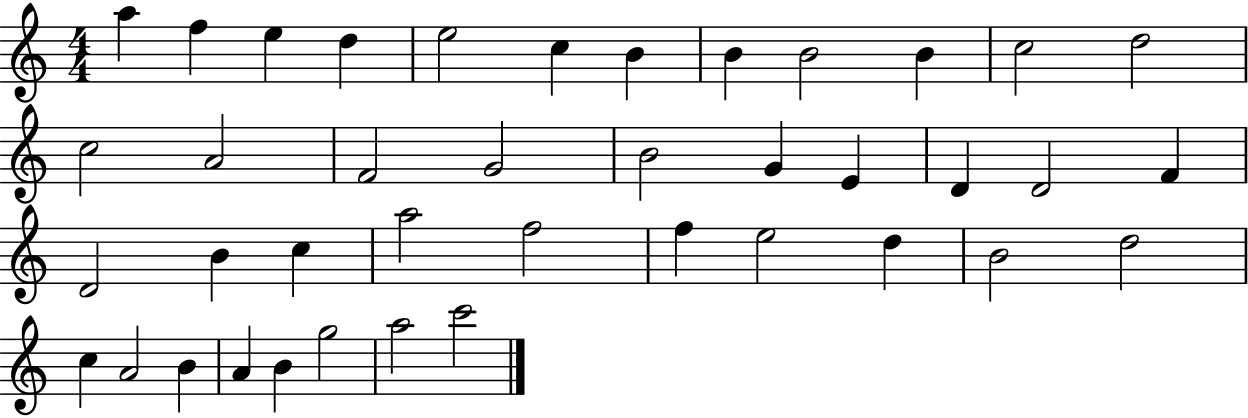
{
  \clef treble
  \numericTimeSignature
  \time 4/4
  \key c \major
  a''4 f''4 e''4 d''4 | e''2 c''4 b'4 | b'4 b'2 b'4 | c''2 d''2 | \break c''2 a'2 | f'2 g'2 | b'2 g'4 e'4 | d'4 d'2 f'4 | \break d'2 b'4 c''4 | a''2 f''2 | f''4 e''2 d''4 | b'2 d''2 | \break c''4 a'2 b'4 | a'4 b'4 g''2 | a''2 c'''2 | \bar "|."
}